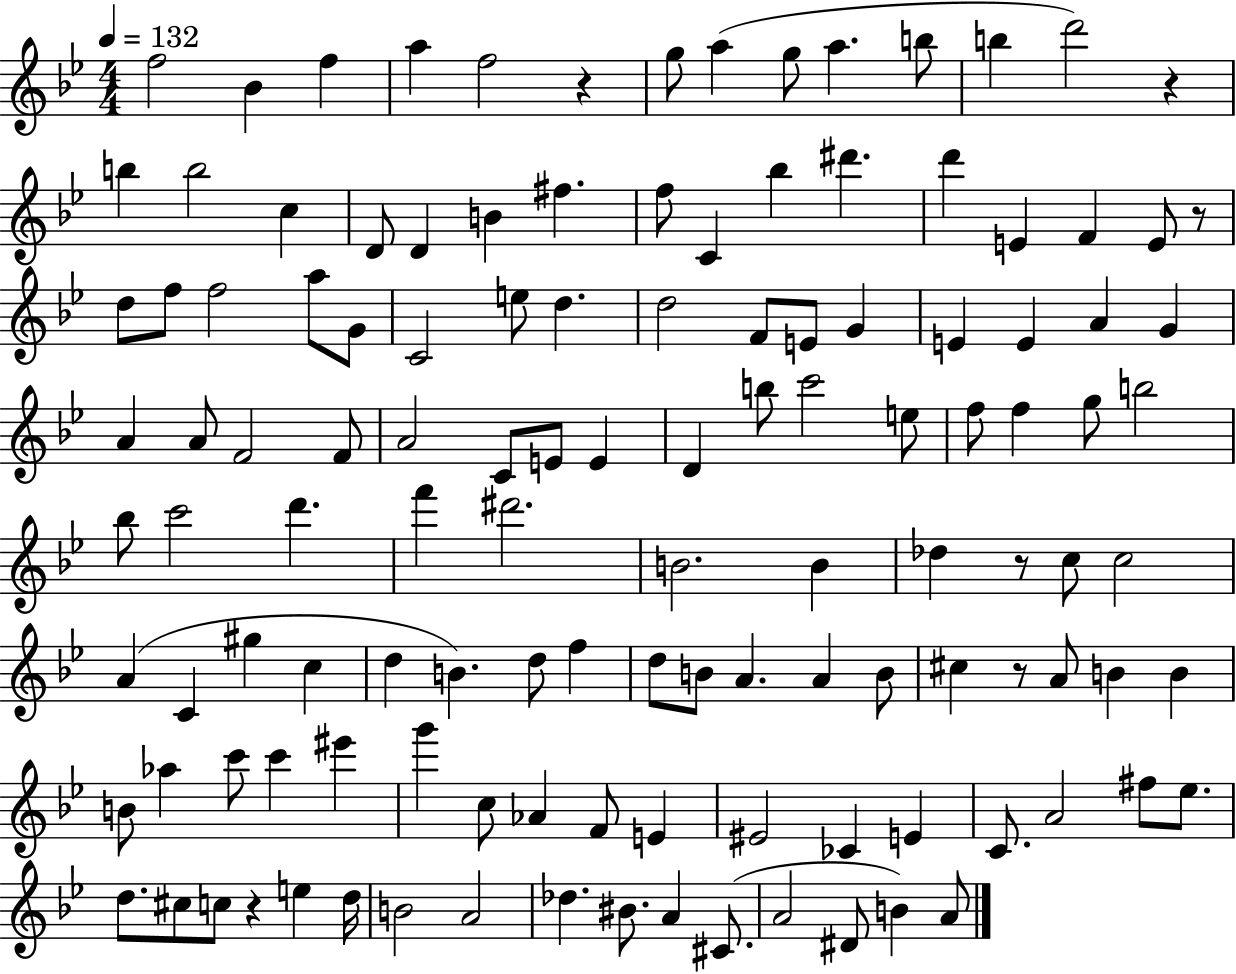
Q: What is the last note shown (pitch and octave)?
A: A4